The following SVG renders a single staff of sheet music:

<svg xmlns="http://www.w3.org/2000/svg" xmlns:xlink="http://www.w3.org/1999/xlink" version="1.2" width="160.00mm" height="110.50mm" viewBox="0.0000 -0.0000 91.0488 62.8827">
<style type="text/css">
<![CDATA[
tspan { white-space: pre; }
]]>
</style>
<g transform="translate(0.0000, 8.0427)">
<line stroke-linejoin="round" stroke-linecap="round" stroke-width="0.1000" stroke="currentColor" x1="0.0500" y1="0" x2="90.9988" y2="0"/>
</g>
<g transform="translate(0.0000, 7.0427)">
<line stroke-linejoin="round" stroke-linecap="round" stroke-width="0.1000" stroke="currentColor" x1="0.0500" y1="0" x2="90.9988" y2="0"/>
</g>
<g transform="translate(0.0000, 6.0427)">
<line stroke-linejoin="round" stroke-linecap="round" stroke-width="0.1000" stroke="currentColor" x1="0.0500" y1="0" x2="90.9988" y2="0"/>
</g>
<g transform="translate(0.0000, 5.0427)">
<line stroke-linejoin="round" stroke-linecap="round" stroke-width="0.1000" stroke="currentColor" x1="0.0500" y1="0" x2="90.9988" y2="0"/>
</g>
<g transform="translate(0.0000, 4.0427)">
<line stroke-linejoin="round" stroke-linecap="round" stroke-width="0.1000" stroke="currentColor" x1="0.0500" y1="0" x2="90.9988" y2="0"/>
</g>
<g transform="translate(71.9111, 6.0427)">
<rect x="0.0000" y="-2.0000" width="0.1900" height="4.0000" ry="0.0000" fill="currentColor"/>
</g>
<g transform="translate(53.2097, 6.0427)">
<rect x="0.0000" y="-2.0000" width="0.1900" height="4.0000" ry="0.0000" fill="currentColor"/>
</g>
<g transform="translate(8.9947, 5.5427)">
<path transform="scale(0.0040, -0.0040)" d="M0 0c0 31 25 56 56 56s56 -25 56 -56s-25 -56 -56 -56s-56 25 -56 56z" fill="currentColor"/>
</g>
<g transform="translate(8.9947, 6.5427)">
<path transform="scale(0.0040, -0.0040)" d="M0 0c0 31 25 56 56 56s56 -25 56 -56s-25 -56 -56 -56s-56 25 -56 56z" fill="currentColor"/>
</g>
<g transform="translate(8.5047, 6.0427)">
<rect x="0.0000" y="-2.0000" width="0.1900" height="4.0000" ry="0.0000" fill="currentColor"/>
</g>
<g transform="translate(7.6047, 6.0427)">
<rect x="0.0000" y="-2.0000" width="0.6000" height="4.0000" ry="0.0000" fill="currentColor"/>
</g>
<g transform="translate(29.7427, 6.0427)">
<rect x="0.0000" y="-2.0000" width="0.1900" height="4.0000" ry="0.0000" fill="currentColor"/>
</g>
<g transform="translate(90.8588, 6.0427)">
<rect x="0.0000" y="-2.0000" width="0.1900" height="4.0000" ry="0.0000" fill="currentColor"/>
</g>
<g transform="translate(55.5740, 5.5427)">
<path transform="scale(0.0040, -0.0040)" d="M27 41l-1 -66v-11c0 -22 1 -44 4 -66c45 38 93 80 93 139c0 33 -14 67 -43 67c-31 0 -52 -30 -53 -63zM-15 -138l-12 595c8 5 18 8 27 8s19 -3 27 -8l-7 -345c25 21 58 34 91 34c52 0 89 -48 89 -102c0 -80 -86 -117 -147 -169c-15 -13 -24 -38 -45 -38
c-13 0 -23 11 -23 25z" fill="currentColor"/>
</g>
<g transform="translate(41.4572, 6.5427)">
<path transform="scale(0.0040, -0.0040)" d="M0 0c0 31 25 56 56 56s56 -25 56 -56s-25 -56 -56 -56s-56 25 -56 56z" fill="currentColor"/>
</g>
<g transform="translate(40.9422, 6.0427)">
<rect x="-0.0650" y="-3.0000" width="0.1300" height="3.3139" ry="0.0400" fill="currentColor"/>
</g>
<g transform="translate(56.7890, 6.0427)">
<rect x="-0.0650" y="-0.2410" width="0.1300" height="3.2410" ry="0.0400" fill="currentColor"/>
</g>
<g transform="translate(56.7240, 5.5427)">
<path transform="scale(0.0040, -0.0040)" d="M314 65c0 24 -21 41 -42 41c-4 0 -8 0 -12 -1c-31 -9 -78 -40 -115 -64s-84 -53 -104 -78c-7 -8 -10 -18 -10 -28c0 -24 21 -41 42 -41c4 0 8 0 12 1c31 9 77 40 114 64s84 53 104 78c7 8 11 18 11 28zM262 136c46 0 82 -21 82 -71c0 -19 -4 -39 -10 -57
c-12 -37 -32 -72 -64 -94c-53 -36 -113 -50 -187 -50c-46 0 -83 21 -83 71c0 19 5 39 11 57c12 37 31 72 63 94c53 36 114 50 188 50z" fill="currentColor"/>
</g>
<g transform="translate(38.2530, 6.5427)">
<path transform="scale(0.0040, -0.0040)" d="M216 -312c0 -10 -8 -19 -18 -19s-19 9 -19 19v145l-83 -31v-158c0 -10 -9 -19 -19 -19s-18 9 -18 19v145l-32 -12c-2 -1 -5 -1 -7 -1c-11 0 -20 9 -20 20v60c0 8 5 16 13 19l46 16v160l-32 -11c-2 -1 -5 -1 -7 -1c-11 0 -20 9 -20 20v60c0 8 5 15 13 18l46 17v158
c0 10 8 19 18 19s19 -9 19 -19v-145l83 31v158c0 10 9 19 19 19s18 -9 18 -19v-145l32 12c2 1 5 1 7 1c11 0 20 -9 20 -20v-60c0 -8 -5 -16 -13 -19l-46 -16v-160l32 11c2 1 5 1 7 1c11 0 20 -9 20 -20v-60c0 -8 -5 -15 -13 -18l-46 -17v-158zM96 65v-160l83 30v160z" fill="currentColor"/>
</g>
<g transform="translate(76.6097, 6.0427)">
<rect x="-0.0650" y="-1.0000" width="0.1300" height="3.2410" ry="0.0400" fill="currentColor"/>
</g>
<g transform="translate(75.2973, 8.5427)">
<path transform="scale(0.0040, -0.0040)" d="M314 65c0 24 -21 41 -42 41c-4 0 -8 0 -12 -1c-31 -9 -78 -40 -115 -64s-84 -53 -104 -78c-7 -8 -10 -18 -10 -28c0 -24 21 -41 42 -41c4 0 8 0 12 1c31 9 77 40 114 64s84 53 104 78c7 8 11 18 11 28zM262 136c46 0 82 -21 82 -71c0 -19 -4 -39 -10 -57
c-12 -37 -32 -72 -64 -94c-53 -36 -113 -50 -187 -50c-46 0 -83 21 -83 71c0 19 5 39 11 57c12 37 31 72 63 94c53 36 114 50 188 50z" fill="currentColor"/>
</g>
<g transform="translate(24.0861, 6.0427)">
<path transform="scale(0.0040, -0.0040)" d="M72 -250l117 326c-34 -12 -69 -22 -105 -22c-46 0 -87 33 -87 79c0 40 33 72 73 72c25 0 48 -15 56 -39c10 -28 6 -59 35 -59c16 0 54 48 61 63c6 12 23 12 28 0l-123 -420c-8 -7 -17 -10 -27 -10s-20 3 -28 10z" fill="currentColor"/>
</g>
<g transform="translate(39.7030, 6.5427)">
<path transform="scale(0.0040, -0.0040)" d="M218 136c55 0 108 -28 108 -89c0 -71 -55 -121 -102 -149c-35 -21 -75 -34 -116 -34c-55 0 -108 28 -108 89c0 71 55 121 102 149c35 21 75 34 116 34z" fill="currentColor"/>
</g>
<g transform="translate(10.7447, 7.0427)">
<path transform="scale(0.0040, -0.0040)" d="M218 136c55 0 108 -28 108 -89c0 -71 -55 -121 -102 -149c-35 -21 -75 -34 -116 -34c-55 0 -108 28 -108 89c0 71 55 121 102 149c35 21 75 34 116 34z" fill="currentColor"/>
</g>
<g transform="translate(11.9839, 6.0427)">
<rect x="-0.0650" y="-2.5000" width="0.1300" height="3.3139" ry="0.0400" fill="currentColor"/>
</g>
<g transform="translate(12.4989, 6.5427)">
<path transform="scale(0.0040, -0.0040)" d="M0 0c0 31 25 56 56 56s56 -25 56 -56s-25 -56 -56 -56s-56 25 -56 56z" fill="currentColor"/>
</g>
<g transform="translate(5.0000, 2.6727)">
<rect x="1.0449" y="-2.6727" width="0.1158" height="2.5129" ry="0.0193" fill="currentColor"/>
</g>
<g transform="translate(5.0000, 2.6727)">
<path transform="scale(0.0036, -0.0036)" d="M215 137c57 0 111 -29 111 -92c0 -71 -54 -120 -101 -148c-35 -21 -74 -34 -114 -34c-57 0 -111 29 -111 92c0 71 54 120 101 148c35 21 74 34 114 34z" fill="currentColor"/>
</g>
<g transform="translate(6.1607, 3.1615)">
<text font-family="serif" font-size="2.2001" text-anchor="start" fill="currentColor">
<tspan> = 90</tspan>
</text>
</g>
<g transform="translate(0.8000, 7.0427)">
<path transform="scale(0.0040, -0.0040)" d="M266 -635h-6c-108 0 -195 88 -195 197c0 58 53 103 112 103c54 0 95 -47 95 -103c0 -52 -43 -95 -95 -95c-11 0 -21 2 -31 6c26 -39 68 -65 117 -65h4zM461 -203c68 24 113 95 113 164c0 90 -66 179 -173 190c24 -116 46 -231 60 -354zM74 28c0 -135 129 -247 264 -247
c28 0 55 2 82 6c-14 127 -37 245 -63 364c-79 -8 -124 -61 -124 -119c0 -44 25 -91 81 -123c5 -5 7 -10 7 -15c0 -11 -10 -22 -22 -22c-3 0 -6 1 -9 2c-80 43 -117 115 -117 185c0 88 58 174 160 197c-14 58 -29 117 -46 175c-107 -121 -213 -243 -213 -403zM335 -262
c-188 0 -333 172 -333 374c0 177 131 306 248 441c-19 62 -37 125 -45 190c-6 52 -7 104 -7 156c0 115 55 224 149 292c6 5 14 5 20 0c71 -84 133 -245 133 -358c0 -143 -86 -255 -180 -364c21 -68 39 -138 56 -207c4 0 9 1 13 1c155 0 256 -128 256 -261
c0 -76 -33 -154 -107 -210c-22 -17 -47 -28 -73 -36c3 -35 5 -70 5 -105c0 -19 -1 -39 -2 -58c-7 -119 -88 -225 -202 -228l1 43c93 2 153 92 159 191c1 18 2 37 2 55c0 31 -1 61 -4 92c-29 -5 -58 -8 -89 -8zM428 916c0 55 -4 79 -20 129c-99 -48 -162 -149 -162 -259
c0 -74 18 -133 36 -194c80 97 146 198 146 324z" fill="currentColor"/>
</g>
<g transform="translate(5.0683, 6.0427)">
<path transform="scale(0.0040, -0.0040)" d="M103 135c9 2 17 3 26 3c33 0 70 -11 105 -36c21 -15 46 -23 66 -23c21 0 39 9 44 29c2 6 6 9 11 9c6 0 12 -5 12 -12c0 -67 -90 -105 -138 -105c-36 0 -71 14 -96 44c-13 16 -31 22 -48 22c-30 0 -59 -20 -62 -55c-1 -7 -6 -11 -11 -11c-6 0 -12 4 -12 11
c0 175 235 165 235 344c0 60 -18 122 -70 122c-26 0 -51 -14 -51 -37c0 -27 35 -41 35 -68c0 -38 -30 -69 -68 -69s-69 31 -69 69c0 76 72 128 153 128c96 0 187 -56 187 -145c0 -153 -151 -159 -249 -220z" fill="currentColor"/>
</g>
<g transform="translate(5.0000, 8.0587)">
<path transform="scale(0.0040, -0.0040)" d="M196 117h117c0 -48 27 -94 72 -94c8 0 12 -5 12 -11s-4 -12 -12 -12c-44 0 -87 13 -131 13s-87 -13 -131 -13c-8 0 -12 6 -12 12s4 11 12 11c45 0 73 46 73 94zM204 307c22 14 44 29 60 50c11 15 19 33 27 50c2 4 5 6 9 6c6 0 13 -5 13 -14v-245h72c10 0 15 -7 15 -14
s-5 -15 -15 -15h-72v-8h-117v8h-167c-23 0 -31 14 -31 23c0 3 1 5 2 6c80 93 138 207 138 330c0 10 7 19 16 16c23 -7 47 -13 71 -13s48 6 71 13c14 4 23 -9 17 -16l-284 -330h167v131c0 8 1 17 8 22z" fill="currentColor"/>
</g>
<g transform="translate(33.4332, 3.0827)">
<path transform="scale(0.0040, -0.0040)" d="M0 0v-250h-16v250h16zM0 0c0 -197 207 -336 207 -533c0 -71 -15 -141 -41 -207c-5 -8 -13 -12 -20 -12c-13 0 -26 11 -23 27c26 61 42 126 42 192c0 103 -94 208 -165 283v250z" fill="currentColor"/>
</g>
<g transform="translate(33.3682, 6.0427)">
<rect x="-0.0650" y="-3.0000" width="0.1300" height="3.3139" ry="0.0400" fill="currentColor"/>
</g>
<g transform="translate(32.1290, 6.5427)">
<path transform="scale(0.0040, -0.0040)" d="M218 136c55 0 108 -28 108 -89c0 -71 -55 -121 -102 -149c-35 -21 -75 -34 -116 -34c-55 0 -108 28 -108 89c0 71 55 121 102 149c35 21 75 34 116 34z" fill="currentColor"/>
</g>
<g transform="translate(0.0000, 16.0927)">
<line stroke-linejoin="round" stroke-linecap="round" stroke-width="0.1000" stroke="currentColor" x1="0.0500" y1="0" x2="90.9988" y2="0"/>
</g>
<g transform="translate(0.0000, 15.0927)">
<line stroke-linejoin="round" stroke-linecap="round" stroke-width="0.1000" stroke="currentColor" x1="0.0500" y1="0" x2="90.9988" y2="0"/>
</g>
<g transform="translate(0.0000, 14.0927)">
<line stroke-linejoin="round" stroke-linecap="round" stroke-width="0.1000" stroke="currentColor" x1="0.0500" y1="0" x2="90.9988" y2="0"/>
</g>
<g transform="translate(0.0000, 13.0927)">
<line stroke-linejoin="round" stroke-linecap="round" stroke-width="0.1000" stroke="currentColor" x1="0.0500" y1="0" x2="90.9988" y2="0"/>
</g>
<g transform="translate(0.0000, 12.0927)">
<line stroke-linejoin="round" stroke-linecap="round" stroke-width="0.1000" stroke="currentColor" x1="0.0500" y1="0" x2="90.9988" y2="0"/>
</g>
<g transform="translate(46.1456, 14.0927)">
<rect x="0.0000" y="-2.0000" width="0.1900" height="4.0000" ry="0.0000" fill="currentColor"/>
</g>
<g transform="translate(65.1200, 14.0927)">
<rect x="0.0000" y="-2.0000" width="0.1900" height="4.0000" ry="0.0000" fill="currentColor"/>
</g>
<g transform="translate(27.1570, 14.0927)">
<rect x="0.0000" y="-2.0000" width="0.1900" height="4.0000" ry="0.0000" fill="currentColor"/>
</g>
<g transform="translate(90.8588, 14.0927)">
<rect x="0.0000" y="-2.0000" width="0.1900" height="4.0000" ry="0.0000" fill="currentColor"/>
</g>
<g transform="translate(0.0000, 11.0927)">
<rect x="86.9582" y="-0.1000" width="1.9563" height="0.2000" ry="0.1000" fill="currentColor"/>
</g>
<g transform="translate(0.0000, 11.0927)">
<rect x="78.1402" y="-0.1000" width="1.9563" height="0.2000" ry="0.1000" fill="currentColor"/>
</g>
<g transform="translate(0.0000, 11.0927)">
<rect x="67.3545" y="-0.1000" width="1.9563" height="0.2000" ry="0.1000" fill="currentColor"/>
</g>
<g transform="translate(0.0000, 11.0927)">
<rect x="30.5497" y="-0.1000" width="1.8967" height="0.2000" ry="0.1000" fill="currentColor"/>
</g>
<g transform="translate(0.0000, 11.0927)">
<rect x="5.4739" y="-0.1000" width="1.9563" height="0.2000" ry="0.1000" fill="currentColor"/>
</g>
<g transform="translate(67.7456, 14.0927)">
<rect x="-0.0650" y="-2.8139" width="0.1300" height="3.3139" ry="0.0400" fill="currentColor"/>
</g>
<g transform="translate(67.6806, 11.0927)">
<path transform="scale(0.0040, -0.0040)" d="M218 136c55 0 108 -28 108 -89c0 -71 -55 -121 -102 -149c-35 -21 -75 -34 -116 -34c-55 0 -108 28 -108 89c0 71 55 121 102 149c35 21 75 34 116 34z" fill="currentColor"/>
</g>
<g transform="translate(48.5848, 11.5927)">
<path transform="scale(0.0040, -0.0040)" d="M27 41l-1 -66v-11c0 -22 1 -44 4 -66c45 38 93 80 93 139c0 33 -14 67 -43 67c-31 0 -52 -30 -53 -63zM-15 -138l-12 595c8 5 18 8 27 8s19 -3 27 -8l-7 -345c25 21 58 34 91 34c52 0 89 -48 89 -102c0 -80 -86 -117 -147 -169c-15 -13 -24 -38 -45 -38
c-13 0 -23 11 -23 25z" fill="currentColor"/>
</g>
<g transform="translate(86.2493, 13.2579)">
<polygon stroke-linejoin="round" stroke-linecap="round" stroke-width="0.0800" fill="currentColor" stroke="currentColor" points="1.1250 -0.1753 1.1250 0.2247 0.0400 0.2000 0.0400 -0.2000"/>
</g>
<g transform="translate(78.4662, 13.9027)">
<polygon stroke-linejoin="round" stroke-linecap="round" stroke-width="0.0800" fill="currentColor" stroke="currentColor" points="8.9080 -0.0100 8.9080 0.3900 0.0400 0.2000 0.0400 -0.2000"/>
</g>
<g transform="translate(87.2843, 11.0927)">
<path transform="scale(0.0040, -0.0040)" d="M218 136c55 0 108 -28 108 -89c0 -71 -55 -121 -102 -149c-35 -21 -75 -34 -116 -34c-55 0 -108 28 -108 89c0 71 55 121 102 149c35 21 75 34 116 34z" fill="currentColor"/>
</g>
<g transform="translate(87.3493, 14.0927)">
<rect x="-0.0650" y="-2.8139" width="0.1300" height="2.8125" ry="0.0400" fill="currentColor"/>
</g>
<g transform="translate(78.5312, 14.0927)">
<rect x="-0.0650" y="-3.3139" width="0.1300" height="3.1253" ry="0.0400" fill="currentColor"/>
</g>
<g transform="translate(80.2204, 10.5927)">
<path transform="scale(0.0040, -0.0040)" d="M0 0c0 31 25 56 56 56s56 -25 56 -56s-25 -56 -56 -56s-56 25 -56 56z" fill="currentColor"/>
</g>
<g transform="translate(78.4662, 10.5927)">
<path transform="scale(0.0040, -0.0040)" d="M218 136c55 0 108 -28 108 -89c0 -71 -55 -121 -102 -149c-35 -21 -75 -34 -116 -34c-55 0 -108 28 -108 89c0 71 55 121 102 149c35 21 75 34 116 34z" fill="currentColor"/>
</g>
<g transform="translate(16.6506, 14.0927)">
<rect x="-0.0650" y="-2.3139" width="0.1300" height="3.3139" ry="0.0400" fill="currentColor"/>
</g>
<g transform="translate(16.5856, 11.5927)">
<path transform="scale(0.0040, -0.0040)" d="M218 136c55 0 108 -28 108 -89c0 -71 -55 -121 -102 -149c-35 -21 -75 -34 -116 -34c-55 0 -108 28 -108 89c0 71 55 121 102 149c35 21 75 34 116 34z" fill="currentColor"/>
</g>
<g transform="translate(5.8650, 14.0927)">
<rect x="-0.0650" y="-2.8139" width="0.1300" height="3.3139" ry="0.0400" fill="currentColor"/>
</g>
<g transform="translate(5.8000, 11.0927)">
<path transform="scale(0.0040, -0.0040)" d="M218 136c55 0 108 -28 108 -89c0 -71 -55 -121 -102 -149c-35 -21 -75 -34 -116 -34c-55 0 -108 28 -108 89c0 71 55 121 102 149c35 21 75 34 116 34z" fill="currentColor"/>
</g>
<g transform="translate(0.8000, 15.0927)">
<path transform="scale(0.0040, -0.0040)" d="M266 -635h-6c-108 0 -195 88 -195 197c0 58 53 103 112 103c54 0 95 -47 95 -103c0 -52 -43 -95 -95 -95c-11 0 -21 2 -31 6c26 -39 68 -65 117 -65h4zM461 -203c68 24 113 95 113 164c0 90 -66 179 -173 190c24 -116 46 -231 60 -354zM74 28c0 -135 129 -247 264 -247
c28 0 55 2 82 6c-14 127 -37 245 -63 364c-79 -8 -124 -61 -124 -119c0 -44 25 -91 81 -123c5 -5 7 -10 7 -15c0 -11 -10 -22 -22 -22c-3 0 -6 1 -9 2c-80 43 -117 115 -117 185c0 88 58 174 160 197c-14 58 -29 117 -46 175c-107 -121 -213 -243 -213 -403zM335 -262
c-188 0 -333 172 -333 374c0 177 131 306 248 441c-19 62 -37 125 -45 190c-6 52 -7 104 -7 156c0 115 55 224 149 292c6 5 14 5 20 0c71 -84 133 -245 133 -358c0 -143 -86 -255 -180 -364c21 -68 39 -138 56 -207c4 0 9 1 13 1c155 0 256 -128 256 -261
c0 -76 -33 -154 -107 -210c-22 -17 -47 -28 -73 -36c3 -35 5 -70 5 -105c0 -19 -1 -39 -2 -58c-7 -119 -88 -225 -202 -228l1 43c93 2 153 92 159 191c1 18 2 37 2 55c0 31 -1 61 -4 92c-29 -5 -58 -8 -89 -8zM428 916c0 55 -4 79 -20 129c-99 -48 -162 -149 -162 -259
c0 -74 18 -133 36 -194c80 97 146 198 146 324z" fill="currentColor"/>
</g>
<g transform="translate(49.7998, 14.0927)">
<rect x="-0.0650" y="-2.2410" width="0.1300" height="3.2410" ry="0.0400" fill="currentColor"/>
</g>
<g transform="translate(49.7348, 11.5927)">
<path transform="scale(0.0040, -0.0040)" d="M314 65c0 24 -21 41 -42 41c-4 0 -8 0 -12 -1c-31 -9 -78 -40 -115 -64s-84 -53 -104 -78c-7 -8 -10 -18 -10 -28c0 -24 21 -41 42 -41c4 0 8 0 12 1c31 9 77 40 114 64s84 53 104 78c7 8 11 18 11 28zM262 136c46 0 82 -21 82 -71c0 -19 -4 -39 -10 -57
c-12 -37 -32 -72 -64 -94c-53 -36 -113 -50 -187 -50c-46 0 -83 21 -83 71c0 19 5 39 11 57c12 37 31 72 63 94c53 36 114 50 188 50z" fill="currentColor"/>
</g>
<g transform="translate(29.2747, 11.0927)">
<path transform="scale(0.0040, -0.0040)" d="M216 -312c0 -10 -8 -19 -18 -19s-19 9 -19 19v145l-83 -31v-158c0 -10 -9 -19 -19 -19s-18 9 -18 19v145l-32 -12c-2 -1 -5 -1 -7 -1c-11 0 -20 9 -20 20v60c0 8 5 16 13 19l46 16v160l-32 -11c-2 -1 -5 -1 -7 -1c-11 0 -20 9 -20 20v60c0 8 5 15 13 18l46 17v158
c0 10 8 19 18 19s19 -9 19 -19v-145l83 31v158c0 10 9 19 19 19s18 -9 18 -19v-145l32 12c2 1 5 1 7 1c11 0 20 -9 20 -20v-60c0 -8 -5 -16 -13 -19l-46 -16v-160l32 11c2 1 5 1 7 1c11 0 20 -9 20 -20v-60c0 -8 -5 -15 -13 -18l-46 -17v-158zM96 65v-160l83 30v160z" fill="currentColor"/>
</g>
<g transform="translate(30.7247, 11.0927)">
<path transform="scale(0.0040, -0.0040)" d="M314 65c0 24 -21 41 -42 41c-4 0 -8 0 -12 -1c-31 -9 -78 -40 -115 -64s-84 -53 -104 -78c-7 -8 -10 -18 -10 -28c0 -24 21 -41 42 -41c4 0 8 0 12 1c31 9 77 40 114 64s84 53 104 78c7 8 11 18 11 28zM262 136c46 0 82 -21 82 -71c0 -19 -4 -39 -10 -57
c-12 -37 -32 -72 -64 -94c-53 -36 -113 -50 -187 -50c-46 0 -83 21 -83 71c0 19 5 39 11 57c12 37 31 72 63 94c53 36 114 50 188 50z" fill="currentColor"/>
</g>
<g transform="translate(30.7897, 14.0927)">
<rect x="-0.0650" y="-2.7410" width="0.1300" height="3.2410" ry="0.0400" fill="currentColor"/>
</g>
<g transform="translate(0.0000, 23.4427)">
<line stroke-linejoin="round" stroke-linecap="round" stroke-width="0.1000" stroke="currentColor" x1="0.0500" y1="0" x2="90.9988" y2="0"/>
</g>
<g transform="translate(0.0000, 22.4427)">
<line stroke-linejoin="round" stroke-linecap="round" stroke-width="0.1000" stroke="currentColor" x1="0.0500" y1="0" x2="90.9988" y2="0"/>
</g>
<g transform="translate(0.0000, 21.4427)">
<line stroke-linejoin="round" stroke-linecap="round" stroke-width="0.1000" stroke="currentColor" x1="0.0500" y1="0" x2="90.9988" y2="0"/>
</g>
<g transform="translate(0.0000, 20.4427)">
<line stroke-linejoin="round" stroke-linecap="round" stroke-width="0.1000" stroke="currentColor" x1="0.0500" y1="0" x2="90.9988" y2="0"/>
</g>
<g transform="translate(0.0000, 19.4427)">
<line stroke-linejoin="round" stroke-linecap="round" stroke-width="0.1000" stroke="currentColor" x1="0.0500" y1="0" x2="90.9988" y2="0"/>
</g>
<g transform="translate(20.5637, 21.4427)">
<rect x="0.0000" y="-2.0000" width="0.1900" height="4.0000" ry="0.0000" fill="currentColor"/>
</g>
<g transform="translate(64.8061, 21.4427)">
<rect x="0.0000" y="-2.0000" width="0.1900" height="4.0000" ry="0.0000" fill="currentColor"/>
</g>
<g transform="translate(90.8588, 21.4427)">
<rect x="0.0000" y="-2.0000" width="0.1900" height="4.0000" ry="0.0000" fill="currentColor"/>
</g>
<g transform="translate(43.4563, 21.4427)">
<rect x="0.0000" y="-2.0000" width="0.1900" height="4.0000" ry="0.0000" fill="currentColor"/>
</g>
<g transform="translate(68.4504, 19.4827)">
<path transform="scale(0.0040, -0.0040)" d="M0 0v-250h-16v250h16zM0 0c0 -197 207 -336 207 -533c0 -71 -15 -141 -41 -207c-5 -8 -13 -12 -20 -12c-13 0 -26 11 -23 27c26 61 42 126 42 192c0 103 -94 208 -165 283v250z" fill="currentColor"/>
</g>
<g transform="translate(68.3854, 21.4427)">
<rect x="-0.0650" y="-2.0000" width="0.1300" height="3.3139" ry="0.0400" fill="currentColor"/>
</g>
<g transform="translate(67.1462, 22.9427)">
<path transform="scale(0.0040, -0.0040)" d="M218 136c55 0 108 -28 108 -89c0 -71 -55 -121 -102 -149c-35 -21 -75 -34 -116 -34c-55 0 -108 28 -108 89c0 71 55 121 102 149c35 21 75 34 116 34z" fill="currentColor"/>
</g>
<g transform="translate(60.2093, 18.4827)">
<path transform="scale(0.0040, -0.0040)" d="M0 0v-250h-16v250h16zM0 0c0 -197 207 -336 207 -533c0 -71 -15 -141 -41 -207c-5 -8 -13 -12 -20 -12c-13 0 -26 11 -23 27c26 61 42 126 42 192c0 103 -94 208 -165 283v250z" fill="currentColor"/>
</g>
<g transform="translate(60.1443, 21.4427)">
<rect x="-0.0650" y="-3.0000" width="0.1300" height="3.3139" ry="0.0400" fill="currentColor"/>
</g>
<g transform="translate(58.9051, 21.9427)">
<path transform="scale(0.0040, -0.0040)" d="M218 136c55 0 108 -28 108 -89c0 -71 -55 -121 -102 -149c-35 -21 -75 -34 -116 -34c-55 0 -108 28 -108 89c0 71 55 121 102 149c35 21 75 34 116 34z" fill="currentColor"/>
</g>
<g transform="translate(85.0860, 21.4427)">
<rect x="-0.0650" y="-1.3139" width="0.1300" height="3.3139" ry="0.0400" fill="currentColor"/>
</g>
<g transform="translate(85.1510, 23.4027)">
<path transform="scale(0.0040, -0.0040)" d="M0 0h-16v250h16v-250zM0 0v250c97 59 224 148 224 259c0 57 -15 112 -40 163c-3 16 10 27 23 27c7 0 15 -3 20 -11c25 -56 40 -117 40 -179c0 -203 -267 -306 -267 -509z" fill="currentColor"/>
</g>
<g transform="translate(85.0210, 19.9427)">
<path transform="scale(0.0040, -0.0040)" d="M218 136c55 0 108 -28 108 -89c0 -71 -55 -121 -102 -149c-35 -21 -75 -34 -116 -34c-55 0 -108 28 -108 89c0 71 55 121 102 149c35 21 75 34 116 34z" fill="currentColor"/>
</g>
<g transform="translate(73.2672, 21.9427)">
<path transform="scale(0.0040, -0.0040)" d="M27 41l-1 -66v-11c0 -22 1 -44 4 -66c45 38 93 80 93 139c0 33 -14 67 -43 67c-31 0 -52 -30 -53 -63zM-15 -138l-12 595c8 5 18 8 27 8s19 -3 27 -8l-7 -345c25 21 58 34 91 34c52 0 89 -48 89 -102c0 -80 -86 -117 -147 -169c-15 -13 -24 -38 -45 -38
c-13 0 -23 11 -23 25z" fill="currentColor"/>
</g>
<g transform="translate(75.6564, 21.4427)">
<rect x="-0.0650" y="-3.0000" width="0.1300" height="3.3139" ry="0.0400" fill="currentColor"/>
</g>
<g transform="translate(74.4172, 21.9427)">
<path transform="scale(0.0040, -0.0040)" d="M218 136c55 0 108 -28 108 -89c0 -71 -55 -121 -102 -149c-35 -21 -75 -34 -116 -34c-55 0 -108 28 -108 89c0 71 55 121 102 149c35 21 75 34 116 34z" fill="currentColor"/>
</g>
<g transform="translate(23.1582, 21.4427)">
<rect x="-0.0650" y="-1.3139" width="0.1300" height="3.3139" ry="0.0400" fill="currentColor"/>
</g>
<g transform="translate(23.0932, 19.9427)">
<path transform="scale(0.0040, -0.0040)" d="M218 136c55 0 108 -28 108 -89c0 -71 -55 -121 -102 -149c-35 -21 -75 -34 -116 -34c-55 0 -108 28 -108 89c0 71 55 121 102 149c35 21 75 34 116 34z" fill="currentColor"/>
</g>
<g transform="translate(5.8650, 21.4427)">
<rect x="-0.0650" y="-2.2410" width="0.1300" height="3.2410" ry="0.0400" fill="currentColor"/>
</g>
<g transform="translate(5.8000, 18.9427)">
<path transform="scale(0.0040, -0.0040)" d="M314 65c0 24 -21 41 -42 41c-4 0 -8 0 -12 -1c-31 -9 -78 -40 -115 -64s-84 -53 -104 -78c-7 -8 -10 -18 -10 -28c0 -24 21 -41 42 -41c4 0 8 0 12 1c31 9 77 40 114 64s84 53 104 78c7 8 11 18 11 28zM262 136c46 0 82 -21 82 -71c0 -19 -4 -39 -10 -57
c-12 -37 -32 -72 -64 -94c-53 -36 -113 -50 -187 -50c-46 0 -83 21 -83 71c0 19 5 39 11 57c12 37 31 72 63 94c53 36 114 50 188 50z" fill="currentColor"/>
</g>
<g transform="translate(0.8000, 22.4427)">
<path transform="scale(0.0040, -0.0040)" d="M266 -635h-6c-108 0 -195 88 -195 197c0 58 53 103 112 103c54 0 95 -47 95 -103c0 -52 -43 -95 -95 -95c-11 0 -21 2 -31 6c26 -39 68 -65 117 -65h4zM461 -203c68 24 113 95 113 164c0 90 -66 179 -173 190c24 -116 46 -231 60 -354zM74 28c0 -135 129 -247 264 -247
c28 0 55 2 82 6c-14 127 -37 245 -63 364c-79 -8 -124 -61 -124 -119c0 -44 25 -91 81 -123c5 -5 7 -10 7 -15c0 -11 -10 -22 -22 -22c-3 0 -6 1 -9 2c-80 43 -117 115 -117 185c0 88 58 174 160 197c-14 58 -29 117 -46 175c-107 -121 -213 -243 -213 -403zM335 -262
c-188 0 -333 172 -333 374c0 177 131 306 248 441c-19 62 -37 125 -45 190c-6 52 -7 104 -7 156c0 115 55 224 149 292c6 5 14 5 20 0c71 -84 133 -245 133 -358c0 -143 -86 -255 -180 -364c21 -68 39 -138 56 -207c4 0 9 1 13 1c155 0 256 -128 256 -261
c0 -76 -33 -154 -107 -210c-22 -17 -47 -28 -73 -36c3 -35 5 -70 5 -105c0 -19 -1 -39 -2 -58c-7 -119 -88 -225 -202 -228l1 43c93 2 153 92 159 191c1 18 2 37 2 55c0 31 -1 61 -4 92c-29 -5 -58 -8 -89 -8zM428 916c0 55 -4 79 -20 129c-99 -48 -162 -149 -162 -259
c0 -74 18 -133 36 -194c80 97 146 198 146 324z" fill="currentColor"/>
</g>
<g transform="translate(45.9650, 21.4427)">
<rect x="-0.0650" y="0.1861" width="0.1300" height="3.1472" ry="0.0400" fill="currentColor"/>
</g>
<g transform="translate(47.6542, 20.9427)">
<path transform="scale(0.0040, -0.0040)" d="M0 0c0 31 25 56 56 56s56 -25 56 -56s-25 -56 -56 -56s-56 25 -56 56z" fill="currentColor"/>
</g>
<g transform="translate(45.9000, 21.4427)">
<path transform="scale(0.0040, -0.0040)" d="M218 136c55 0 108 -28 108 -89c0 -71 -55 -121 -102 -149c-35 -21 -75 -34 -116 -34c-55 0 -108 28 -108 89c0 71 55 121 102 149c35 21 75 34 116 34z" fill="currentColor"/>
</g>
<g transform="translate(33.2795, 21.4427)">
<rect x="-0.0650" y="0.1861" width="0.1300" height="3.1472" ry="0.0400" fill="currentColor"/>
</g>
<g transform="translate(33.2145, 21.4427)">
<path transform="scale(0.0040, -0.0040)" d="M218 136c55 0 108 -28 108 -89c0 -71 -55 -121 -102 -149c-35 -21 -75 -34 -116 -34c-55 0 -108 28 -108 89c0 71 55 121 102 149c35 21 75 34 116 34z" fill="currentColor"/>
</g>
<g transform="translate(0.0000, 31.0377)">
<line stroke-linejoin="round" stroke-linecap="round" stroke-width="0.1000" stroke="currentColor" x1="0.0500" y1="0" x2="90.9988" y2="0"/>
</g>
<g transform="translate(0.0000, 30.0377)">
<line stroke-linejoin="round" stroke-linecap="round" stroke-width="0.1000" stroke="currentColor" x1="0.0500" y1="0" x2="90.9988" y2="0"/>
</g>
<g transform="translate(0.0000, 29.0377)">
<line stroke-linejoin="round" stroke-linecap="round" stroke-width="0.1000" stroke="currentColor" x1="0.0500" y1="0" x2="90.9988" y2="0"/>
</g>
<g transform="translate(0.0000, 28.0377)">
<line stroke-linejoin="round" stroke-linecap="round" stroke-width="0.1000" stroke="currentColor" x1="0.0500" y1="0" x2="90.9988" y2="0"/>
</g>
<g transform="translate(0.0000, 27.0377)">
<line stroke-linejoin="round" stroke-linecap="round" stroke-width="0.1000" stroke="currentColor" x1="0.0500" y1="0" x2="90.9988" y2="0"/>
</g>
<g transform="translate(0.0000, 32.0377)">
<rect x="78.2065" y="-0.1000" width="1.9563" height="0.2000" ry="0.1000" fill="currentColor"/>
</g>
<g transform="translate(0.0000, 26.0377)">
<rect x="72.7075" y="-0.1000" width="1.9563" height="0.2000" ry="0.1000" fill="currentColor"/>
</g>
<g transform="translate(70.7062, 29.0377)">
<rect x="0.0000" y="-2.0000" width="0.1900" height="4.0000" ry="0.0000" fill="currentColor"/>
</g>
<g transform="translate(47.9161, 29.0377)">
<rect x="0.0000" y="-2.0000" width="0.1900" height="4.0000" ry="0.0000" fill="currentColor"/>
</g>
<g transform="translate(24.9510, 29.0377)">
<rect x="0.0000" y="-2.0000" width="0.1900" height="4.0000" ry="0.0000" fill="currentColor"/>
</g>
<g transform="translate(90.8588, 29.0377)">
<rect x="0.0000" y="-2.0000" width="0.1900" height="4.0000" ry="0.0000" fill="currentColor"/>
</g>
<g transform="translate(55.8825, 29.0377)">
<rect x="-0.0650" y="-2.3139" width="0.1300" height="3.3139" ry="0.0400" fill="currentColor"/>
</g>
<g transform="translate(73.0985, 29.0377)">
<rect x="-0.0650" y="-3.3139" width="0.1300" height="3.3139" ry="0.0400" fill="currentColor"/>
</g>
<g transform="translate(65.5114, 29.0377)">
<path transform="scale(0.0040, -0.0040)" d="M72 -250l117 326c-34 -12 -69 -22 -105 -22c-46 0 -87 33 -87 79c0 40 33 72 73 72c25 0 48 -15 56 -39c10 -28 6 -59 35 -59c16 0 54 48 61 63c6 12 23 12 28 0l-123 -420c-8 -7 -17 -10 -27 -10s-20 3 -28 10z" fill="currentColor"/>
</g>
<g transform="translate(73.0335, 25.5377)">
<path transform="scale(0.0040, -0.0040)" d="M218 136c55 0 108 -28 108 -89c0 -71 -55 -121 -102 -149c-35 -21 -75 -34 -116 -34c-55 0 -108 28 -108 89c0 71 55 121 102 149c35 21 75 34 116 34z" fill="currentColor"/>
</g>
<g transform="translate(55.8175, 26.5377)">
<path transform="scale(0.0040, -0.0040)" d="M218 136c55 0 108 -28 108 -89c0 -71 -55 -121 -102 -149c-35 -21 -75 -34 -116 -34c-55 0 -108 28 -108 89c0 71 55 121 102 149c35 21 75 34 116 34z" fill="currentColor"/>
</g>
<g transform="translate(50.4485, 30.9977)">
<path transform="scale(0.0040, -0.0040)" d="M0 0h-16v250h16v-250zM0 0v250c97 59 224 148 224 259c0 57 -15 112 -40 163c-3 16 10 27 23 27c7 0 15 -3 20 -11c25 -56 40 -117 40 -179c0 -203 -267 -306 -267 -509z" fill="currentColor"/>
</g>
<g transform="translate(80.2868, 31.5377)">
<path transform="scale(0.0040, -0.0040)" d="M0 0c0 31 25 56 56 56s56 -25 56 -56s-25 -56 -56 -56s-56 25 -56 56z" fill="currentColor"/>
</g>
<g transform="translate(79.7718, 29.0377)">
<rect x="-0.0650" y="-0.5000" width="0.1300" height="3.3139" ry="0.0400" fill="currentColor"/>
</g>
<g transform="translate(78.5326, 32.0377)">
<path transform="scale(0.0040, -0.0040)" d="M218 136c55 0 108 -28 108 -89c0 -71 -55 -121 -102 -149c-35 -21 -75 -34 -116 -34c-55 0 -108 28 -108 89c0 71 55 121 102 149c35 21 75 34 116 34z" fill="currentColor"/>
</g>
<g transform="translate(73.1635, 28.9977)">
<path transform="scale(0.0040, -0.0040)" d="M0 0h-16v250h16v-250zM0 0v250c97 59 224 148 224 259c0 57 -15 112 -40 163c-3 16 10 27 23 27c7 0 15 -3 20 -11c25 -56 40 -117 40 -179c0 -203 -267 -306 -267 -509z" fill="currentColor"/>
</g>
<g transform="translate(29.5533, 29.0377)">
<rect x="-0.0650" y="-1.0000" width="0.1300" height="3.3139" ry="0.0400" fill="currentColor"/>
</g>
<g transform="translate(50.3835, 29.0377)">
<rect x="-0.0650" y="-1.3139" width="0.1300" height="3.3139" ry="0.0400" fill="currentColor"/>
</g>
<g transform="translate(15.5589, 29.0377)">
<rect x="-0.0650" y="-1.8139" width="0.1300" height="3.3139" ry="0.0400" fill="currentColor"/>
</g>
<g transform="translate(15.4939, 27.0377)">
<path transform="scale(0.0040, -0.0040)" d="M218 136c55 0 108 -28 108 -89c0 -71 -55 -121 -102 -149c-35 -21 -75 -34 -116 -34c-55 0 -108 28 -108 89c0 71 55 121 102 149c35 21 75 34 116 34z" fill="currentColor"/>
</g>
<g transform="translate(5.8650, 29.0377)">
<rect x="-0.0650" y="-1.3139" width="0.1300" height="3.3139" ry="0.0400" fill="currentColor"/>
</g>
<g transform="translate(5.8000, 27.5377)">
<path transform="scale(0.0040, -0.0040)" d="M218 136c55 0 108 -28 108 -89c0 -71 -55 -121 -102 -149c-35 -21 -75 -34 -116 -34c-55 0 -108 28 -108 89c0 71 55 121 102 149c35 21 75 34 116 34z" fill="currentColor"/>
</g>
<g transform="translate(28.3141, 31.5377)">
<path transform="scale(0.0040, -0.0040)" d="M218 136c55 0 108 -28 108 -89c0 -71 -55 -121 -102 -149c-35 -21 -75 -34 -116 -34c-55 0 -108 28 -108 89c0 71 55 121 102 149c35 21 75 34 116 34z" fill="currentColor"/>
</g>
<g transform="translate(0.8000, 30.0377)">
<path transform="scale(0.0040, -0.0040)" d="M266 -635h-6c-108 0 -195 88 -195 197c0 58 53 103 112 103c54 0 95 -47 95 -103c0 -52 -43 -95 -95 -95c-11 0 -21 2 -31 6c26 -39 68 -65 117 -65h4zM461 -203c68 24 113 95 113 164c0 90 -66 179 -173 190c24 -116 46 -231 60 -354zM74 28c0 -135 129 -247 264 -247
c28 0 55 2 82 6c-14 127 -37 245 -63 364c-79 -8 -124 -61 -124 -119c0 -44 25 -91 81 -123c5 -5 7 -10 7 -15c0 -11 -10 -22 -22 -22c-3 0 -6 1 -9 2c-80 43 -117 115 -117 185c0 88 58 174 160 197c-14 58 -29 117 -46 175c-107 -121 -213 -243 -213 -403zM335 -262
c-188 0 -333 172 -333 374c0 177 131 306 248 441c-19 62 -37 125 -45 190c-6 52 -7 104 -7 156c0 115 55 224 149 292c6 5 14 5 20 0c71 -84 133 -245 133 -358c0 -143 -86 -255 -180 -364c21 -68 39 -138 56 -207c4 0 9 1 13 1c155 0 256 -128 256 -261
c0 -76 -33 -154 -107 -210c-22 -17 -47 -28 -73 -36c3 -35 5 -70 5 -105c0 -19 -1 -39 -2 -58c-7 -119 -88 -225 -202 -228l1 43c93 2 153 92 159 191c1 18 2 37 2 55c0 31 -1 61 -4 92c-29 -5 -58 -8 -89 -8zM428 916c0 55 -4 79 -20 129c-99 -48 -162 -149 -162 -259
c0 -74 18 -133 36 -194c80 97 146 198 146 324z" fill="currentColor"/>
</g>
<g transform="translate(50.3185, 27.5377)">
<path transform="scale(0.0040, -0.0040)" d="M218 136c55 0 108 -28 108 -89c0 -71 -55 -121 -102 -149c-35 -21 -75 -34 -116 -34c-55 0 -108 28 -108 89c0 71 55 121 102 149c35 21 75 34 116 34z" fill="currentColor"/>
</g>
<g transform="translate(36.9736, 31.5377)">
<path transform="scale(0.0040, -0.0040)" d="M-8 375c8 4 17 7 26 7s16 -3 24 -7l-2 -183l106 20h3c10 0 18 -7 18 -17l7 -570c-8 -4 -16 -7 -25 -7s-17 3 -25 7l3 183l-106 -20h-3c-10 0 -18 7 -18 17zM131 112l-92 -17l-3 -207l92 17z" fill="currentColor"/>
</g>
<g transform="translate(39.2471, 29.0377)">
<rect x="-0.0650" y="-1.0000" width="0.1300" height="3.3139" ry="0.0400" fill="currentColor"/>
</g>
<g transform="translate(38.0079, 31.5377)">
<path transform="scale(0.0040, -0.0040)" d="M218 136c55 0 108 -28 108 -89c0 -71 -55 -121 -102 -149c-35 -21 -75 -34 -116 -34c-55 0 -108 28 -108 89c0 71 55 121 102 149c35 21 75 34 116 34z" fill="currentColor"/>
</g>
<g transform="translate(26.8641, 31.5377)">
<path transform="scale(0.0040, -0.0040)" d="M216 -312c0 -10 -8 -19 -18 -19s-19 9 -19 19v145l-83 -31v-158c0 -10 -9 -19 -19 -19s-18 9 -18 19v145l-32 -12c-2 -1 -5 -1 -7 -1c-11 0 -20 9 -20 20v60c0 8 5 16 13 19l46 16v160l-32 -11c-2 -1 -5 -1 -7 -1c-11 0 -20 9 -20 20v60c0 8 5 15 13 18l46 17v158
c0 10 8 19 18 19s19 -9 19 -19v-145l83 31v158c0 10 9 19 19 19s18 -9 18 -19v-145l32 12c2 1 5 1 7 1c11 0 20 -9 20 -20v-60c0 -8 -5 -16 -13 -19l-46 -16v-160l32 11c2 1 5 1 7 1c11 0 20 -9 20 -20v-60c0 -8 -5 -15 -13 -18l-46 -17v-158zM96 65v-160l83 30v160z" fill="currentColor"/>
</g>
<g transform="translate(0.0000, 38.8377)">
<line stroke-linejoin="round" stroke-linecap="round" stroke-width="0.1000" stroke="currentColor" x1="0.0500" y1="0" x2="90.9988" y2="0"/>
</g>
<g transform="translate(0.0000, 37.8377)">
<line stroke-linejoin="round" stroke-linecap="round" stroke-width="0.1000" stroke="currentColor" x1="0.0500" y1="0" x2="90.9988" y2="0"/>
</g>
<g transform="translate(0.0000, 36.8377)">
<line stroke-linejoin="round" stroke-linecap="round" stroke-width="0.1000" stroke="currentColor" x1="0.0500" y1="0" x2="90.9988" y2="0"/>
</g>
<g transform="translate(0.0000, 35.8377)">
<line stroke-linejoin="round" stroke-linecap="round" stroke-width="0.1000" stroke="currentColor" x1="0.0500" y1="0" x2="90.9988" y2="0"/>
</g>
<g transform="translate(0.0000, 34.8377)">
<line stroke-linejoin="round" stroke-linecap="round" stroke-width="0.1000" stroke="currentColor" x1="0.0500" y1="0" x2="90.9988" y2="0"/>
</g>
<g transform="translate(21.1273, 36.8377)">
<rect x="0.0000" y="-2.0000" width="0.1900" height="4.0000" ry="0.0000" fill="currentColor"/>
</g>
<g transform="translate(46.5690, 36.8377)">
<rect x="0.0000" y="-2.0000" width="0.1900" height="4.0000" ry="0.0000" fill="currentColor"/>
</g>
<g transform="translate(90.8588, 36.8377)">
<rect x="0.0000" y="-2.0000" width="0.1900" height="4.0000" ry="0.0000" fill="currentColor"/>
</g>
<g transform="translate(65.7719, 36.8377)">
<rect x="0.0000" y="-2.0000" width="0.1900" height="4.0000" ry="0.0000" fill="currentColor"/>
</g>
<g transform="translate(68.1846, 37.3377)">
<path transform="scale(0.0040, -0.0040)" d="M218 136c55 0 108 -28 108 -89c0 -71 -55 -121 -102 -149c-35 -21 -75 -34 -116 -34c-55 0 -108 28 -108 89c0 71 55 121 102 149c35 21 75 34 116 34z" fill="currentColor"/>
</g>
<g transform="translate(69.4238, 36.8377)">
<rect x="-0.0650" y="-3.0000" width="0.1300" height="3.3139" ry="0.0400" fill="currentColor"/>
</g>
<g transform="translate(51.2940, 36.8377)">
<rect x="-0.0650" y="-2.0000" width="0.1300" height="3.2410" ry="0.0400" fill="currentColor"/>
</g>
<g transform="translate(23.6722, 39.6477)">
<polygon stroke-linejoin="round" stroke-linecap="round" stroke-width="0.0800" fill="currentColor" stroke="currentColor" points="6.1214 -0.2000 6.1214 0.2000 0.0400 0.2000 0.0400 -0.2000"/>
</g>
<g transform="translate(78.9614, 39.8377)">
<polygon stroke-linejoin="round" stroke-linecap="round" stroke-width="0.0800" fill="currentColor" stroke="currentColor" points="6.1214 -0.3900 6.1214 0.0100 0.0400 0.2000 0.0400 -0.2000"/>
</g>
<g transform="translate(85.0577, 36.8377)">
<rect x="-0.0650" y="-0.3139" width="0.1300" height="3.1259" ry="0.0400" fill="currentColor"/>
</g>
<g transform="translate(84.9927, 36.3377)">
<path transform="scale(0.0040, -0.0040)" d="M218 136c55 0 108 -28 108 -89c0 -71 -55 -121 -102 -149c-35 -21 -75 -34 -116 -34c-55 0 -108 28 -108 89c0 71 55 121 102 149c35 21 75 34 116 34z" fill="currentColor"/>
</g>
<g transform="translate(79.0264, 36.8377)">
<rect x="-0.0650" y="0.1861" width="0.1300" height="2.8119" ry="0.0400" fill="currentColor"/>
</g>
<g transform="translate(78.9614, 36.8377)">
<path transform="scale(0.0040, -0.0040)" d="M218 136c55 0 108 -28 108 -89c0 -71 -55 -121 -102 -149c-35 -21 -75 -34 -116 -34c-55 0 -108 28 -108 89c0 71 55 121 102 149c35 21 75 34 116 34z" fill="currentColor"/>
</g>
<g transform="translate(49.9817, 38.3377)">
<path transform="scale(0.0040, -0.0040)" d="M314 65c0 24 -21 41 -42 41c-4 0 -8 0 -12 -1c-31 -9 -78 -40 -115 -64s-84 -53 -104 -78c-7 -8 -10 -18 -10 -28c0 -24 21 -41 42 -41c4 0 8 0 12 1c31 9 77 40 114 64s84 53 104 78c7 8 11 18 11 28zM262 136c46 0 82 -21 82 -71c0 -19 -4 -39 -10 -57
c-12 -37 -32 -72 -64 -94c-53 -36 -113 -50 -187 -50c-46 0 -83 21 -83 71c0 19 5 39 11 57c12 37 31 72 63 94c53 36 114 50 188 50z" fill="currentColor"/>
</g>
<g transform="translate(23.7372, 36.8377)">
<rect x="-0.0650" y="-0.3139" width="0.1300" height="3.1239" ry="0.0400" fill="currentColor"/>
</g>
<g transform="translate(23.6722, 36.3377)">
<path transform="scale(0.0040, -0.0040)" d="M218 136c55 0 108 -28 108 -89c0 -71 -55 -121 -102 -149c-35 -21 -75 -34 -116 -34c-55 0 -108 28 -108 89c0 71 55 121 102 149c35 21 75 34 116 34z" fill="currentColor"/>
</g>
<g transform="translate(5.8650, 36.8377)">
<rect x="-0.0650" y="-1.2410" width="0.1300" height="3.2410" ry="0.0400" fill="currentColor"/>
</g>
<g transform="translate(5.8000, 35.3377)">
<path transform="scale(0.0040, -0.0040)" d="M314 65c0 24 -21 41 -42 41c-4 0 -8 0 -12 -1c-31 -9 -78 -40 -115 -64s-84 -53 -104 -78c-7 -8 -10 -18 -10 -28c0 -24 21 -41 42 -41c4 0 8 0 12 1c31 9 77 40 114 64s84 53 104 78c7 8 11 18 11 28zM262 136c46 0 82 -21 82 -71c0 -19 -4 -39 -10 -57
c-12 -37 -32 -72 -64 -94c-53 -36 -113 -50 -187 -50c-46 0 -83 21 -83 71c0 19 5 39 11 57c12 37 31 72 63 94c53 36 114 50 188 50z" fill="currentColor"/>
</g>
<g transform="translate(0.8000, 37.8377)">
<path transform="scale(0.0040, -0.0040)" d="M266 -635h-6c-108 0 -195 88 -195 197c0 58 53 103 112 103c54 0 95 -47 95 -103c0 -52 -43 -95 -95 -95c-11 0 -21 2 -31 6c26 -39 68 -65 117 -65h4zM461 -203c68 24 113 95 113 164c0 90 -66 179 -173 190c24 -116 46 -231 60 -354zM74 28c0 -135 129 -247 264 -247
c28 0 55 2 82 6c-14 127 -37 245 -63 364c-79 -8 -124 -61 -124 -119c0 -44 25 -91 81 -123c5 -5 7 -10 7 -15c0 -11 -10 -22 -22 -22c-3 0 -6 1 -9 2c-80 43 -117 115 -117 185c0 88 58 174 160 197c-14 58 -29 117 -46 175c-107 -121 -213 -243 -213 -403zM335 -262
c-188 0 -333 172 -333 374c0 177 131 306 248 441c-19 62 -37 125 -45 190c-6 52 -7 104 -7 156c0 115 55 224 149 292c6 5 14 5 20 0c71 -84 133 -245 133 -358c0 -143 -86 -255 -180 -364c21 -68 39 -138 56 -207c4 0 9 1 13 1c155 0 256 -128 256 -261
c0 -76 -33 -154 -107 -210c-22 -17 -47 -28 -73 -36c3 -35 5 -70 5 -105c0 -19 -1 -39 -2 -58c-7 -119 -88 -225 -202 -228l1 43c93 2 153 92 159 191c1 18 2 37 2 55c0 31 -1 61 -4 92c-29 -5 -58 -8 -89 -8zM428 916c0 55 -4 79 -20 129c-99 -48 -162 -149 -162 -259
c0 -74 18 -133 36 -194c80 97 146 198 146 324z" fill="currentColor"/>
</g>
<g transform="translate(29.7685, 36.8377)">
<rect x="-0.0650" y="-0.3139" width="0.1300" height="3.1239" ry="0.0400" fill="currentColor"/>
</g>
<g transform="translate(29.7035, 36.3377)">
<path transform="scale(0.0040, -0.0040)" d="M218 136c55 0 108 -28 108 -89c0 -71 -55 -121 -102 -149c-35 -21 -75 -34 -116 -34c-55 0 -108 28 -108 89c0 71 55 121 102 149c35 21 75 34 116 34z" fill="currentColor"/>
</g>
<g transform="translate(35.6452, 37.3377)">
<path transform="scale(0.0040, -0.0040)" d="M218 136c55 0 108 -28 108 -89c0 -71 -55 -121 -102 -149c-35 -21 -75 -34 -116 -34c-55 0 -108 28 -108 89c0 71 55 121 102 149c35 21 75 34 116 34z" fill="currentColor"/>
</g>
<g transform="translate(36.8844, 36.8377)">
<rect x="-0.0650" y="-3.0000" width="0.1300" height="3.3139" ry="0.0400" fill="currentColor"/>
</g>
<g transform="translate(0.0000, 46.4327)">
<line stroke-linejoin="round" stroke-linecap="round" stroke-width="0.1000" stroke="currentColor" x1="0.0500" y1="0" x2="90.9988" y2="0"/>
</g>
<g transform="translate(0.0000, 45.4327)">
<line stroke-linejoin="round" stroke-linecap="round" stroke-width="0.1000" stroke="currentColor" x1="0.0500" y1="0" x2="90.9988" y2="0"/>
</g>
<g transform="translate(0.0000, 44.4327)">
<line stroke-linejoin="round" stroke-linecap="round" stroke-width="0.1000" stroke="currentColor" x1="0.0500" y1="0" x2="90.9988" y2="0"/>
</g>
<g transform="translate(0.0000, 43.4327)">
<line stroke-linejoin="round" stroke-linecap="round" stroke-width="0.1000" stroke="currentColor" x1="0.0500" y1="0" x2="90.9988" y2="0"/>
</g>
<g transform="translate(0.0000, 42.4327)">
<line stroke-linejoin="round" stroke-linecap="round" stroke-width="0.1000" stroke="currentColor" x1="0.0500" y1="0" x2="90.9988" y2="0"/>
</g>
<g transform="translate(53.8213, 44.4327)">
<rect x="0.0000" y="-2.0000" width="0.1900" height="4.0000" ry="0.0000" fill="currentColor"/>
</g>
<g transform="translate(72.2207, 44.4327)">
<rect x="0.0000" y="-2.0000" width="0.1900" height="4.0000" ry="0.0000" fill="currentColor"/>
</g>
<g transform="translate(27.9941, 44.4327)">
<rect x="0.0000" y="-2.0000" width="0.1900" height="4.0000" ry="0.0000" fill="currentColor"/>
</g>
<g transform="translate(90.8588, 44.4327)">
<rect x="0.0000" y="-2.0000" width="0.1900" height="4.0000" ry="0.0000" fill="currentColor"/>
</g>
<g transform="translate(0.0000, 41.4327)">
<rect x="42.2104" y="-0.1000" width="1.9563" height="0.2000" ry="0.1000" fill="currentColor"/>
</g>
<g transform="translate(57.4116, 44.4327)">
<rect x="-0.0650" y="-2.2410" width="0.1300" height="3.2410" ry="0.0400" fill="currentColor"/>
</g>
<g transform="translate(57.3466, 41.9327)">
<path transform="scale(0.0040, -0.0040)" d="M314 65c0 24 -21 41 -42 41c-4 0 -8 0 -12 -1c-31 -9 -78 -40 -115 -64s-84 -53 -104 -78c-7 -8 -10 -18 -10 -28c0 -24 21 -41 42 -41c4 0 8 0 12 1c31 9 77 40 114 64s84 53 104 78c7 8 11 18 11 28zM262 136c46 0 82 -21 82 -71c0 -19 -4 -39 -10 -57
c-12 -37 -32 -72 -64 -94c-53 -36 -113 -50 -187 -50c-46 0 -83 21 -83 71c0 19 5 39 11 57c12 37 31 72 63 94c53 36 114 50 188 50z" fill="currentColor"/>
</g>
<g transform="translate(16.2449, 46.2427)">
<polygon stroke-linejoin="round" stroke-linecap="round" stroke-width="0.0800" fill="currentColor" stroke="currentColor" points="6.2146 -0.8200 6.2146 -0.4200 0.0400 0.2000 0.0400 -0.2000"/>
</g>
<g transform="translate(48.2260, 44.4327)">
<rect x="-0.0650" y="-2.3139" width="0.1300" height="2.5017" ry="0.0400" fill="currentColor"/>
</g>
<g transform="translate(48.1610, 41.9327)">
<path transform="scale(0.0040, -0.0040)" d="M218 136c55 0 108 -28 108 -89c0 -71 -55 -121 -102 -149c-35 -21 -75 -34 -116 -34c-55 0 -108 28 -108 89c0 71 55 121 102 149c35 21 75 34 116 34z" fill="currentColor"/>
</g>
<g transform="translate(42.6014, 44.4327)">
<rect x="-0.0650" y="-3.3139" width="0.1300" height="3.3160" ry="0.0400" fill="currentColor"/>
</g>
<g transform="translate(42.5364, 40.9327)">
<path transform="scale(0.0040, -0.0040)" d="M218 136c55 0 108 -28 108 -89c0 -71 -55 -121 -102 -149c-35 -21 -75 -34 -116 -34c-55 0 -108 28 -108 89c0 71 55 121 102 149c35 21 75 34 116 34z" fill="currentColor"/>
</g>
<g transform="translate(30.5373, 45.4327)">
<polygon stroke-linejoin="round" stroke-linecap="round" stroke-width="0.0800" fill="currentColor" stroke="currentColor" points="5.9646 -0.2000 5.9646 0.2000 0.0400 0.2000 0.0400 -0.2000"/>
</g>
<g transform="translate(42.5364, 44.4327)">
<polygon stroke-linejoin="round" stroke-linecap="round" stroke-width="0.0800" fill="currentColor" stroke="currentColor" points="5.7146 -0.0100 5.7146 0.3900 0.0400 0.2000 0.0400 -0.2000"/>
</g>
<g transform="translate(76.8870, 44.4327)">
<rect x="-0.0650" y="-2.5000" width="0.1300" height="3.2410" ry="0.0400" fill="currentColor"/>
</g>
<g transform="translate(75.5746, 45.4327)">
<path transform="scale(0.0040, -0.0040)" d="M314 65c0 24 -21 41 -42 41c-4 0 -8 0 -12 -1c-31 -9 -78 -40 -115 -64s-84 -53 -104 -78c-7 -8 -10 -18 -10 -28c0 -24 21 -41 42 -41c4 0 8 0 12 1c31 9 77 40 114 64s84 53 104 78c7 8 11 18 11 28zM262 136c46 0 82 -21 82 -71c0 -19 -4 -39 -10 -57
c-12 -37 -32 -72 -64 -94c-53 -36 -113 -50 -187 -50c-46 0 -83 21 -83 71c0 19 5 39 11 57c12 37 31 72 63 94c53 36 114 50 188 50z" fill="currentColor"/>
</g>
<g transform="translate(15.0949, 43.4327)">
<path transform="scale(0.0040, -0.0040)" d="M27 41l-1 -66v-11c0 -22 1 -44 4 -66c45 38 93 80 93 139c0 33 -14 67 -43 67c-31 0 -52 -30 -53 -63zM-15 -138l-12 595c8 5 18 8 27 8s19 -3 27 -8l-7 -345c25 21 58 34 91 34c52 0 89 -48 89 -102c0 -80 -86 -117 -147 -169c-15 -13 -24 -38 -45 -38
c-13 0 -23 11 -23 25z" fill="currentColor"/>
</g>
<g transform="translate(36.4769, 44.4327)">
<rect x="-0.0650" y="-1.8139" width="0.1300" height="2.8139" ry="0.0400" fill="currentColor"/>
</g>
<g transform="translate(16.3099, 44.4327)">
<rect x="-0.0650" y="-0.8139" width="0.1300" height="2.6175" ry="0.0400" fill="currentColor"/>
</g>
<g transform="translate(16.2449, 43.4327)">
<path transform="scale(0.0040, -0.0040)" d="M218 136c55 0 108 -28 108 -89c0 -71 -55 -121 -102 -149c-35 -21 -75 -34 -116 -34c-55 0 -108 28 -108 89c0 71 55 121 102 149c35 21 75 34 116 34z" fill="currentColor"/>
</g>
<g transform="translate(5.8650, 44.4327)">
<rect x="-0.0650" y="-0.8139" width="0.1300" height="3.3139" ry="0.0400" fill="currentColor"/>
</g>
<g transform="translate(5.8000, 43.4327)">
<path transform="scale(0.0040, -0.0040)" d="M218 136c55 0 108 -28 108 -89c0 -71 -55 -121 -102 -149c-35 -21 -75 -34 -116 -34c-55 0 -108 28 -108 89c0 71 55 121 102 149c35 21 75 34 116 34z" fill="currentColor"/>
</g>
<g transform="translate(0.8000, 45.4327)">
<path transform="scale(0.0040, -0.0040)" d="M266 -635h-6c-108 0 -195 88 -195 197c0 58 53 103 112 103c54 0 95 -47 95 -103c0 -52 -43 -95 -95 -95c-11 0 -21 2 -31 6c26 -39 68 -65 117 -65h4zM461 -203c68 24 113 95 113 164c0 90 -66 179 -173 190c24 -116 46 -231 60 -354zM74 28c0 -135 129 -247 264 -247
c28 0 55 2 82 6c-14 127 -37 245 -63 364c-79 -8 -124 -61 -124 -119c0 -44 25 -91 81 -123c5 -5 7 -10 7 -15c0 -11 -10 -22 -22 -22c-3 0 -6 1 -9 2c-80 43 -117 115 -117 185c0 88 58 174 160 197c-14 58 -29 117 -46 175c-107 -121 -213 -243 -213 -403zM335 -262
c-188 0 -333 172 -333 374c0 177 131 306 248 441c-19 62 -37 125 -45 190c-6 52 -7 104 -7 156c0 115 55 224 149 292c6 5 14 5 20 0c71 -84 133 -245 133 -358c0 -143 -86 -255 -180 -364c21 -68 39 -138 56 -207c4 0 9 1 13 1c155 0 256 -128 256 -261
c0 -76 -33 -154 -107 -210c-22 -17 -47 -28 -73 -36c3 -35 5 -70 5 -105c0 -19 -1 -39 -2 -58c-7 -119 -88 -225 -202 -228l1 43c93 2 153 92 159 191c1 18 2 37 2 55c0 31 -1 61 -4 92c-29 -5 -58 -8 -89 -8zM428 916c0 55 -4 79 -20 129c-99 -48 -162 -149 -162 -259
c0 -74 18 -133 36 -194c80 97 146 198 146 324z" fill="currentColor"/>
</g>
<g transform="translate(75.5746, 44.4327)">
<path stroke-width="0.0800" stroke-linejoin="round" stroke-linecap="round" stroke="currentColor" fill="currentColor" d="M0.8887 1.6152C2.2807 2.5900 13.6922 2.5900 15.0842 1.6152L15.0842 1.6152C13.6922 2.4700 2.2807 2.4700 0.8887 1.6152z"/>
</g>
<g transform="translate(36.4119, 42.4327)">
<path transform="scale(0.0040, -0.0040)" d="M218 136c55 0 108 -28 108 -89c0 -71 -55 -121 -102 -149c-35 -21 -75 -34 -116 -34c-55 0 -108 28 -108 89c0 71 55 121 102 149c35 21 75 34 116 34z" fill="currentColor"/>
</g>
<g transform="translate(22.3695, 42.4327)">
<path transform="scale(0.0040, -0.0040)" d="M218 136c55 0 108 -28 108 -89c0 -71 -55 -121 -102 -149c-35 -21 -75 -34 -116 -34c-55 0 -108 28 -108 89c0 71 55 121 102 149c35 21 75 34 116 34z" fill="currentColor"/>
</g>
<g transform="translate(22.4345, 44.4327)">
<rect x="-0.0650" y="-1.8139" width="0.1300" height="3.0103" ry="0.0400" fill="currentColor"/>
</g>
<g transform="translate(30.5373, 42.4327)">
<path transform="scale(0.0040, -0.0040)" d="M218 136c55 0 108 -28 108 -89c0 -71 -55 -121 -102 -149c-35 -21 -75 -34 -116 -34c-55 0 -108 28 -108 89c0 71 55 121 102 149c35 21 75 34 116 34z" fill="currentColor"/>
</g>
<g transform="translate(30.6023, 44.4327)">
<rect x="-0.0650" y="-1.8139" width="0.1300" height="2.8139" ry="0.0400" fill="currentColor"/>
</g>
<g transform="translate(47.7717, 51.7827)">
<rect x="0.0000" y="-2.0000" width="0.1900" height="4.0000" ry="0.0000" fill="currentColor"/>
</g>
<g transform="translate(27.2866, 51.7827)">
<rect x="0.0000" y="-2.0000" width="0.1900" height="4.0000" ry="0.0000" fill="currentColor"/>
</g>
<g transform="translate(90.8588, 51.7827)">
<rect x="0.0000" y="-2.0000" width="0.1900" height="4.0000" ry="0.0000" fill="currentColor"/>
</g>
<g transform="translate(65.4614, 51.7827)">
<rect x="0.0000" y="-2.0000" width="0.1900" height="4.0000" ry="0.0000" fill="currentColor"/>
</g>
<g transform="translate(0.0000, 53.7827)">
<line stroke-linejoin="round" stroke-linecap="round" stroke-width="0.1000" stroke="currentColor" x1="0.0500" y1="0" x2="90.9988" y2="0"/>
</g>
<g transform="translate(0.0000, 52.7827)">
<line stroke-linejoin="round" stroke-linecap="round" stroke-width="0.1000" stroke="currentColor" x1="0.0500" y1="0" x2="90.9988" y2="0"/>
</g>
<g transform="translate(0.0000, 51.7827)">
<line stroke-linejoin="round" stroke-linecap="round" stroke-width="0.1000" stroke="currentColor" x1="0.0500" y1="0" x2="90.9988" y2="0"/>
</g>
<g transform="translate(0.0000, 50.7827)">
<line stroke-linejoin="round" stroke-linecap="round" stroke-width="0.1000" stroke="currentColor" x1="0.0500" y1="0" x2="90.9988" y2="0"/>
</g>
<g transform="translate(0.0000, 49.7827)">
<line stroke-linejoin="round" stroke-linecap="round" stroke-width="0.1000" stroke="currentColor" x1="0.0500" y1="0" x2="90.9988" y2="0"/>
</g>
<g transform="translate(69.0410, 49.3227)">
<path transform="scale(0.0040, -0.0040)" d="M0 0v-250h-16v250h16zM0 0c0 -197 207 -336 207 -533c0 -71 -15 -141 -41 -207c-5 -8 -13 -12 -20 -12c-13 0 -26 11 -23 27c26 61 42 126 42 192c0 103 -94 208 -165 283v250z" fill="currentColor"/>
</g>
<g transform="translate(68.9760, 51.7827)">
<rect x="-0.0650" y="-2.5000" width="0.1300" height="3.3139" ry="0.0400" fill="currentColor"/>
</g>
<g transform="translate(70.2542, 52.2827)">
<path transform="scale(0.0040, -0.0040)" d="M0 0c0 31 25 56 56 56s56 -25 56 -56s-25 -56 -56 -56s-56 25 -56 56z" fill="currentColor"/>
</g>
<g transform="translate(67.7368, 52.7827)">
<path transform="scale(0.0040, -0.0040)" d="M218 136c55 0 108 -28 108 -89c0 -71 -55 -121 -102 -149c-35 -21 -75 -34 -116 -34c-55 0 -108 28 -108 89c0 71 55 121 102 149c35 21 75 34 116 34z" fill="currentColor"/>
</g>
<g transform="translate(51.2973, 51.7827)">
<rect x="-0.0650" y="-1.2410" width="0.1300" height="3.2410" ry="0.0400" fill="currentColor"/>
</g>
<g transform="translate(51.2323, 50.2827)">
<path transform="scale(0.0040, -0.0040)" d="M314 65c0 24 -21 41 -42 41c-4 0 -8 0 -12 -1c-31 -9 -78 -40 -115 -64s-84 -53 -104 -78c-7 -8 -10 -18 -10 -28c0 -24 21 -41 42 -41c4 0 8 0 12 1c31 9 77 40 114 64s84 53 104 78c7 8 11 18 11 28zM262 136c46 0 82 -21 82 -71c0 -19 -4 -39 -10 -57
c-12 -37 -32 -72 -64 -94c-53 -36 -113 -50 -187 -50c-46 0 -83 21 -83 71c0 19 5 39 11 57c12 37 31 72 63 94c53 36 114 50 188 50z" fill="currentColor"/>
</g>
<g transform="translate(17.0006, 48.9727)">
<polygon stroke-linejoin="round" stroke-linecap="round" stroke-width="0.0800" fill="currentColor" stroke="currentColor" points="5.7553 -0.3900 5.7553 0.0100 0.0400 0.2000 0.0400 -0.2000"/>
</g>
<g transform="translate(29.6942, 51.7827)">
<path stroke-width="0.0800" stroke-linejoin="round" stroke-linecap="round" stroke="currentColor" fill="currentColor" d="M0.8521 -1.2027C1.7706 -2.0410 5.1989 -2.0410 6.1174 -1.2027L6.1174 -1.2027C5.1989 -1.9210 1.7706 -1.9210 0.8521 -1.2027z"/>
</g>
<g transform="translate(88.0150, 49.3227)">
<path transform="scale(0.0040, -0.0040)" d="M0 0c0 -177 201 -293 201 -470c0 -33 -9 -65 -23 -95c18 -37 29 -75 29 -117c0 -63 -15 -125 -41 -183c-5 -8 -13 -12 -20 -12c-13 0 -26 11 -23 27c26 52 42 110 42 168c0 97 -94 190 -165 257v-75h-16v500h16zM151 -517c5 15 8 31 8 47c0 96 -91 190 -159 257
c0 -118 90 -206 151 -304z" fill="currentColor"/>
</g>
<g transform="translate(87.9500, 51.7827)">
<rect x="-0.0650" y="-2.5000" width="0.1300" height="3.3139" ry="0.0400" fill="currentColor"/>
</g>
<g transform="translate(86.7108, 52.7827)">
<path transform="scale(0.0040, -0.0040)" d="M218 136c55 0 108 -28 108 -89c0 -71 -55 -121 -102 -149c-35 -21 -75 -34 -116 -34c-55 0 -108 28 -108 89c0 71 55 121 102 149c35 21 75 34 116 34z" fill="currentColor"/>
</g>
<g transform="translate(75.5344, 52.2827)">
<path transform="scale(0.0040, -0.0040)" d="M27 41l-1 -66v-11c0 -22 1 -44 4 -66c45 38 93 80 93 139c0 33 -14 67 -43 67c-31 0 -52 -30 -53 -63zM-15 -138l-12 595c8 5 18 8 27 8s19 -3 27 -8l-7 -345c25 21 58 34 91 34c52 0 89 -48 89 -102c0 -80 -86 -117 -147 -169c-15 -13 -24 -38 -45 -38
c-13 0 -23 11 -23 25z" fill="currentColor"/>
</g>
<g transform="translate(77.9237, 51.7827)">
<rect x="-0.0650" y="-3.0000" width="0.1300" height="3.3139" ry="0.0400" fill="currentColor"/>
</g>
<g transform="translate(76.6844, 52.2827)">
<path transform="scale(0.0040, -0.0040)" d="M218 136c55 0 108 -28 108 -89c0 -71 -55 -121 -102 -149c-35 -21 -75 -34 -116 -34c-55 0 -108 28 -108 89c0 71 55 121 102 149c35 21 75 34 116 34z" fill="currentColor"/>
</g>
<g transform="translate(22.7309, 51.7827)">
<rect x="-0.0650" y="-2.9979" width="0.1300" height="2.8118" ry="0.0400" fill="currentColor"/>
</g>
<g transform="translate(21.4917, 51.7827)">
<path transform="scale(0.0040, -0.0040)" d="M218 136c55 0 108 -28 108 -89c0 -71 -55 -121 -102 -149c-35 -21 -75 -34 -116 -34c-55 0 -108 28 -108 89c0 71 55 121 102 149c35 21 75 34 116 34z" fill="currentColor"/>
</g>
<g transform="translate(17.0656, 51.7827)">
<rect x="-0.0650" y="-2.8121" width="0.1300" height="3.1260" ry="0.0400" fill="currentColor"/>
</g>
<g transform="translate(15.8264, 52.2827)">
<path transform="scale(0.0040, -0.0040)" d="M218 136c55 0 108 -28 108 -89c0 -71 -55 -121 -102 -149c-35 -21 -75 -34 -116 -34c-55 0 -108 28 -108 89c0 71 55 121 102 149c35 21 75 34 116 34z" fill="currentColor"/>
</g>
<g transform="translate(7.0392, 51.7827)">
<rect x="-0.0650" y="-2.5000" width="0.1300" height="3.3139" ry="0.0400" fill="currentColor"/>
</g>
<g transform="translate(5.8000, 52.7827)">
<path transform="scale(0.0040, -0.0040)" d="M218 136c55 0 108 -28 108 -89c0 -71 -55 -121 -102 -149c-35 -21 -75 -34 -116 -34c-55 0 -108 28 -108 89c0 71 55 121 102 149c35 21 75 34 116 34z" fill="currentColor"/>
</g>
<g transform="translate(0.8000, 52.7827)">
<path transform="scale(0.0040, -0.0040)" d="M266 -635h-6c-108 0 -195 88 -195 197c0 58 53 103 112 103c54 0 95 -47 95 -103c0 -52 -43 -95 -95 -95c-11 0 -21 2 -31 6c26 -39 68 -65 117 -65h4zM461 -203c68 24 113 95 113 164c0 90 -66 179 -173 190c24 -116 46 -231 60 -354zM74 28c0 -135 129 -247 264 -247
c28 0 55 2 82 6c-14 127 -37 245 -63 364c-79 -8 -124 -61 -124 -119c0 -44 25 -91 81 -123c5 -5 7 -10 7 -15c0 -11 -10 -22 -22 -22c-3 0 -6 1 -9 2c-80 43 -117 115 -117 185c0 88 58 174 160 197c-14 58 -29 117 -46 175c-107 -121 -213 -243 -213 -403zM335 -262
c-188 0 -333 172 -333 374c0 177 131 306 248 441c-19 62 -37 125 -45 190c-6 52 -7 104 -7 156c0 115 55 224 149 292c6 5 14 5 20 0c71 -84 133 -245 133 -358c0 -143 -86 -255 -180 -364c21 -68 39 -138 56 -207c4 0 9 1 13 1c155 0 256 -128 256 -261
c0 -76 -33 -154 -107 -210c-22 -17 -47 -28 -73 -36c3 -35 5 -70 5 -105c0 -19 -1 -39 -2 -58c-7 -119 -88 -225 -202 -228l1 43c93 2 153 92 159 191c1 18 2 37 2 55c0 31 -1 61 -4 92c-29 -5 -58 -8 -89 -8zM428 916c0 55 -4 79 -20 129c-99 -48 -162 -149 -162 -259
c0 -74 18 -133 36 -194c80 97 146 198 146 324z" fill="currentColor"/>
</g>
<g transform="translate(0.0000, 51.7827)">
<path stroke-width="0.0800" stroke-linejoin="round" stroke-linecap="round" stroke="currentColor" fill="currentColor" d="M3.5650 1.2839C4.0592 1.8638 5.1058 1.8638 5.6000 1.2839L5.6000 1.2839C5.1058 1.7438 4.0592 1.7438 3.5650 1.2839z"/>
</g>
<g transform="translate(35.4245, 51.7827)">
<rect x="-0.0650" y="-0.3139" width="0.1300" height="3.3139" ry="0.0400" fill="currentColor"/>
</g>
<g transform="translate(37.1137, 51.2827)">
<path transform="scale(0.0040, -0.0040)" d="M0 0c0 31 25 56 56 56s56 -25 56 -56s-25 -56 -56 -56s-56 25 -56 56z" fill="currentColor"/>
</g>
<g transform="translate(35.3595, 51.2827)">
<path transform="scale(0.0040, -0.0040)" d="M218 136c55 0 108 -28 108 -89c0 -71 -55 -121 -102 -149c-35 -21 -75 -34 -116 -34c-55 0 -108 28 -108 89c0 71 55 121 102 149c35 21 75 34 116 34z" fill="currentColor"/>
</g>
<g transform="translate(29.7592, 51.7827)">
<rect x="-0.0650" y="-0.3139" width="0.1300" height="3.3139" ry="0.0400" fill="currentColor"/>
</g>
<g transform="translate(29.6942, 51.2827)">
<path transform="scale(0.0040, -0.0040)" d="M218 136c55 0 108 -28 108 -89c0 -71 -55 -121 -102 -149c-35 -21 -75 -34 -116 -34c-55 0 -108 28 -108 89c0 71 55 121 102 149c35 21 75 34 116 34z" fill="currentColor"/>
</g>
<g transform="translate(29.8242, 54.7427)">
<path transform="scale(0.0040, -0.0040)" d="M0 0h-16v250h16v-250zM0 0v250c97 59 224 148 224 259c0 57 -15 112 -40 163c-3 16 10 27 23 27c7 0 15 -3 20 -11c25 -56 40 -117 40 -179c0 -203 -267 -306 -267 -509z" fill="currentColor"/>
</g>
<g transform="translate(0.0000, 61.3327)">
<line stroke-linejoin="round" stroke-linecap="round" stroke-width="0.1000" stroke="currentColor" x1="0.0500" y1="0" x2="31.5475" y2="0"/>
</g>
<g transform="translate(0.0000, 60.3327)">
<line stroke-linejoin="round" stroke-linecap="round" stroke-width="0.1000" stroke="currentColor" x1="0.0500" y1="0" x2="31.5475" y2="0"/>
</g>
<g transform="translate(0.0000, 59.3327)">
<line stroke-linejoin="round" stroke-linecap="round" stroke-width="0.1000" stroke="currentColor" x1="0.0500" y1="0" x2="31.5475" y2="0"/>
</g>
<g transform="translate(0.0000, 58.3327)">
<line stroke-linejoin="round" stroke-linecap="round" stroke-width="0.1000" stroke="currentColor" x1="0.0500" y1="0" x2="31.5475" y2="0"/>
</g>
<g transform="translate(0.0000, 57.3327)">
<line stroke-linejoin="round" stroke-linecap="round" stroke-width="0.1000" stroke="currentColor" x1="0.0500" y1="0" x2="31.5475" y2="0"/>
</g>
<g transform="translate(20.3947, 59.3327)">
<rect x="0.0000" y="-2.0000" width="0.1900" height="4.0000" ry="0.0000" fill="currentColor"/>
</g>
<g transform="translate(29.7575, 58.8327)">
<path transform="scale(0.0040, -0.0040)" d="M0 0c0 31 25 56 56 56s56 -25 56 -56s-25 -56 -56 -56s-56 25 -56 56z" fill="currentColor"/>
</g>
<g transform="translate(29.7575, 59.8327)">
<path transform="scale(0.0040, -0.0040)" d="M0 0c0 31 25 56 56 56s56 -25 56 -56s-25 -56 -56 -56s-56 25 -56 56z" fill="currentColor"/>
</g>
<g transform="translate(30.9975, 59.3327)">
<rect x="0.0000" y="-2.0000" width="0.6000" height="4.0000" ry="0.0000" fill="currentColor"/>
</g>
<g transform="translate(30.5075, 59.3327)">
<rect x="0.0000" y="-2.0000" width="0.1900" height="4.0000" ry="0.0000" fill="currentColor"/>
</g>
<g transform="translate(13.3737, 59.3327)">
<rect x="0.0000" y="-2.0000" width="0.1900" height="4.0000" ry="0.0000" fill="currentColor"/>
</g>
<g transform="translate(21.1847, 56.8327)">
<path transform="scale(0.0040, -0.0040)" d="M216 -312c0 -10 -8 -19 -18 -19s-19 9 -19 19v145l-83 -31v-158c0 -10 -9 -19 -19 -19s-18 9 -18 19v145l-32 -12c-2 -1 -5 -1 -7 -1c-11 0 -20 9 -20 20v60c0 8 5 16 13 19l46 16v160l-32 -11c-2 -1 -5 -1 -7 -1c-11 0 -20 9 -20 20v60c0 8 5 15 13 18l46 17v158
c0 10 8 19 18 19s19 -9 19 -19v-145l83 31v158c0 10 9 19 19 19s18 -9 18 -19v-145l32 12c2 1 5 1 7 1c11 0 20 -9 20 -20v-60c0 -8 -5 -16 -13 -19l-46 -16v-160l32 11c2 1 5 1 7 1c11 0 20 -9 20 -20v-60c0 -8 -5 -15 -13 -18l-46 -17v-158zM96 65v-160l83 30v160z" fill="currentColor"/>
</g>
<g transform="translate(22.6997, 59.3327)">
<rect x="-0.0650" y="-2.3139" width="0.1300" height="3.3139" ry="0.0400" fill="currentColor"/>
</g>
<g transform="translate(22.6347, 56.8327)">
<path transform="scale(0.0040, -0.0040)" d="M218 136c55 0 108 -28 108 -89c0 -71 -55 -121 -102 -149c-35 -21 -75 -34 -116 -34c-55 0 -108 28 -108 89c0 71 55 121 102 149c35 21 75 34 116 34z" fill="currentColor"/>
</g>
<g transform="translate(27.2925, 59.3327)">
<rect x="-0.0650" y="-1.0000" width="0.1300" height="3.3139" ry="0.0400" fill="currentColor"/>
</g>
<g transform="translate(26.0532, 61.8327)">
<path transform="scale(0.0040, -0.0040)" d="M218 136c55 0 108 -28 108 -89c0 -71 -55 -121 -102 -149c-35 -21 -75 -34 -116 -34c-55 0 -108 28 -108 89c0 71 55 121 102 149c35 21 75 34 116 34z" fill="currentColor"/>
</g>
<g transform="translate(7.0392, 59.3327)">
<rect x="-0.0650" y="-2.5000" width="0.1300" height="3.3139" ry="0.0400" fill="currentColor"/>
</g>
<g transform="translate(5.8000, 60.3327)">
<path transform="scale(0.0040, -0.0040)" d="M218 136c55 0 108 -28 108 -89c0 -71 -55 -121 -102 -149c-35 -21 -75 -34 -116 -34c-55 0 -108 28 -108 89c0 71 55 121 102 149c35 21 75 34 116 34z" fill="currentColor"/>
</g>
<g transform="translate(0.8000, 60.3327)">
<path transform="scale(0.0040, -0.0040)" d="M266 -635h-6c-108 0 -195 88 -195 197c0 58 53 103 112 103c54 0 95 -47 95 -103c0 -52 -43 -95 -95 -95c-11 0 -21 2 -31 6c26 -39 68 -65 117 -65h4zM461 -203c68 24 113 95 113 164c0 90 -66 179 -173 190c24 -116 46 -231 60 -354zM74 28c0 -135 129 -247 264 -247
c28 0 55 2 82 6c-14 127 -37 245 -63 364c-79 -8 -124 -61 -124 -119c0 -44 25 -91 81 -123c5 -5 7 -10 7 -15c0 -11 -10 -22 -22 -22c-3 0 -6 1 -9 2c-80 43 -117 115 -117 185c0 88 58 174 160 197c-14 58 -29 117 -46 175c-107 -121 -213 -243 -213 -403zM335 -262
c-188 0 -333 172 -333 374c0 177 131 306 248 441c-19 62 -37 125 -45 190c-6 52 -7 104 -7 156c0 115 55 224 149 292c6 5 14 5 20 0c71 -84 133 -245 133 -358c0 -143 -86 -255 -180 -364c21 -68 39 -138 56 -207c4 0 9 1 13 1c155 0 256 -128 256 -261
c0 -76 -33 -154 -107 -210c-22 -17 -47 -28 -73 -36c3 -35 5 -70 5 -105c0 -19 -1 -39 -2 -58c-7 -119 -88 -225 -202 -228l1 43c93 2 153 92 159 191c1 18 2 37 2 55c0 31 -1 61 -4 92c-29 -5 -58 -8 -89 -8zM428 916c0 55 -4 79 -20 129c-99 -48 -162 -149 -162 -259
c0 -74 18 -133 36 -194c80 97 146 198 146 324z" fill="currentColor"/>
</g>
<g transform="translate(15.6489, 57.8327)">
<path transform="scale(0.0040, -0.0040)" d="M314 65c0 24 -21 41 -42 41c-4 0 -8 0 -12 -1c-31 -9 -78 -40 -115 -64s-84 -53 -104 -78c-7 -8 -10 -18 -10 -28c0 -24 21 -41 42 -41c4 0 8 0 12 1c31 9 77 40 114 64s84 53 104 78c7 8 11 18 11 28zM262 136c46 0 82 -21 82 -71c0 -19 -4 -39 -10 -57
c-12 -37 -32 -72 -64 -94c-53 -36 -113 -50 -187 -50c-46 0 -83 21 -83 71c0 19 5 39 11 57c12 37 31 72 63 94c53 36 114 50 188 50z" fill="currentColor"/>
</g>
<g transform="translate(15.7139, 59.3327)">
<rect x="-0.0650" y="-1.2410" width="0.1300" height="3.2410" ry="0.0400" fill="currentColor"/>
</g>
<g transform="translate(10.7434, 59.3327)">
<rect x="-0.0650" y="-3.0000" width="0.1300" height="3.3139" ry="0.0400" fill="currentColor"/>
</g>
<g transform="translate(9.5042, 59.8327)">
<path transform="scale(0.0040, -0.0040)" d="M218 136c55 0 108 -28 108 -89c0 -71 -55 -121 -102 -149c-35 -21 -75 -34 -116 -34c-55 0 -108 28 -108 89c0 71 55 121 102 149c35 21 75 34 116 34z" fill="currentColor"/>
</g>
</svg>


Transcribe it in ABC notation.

X:1
T:
M:2/4
L:1/8
Q:1/4=90
K:C
|: G3 z | A ^A3 | _c4 | D4 |
a2 g2 | ^a4 | _g4 | a2 b3/2 a/2 |
g4 | e2 B2 | B3 A | F _A2 e |
e2 f2 | ^D2 =D2 | e g2 z | b C3 |
e4 | c c A2 | F4 | A2 B c |
d2 _d f | f f b g | g4 | G4- |
G2 A B | c- c3 | e4 | G3/2 _A2 G/2 |
G2 A2 | e4 | ^g2 D2 :|